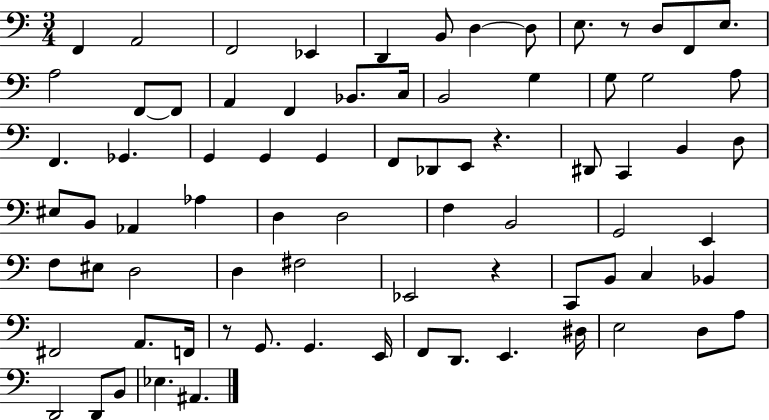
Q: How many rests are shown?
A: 4